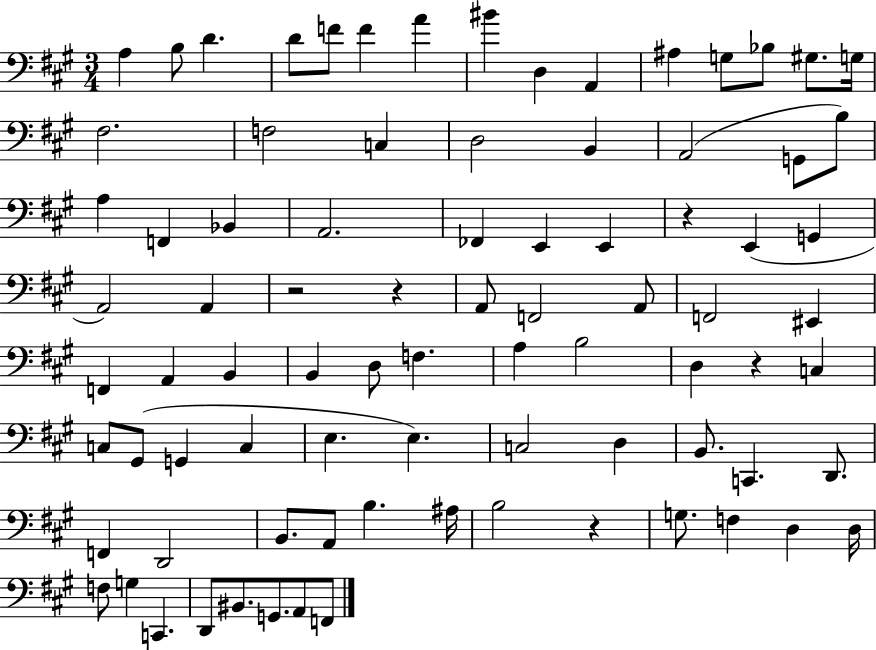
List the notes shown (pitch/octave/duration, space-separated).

A3/q B3/e D4/q. D4/e F4/e F4/q A4/q B#4/q D3/q A2/q A#3/q G3/e Bb3/e G#3/e. G3/s F#3/h. F3/h C3/q D3/h B2/q A2/h G2/e B3/e A3/q F2/q Bb2/q A2/h. Fb2/q E2/q E2/q R/q E2/q G2/q A2/h A2/q R/h R/q A2/e F2/h A2/e F2/h E#2/q F2/q A2/q B2/q B2/q D3/e F3/q. A3/q B3/h D3/q R/q C3/q C3/e G#2/e G2/q C3/q E3/q. E3/q. C3/h D3/q B2/e. C2/q. D2/e. F2/q D2/h B2/e. A2/e B3/q. A#3/s B3/h R/q G3/e. F3/q D3/q D3/s F3/e G3/q C2/q. D2/e B#2/e. G2/e. A2/e F2/e